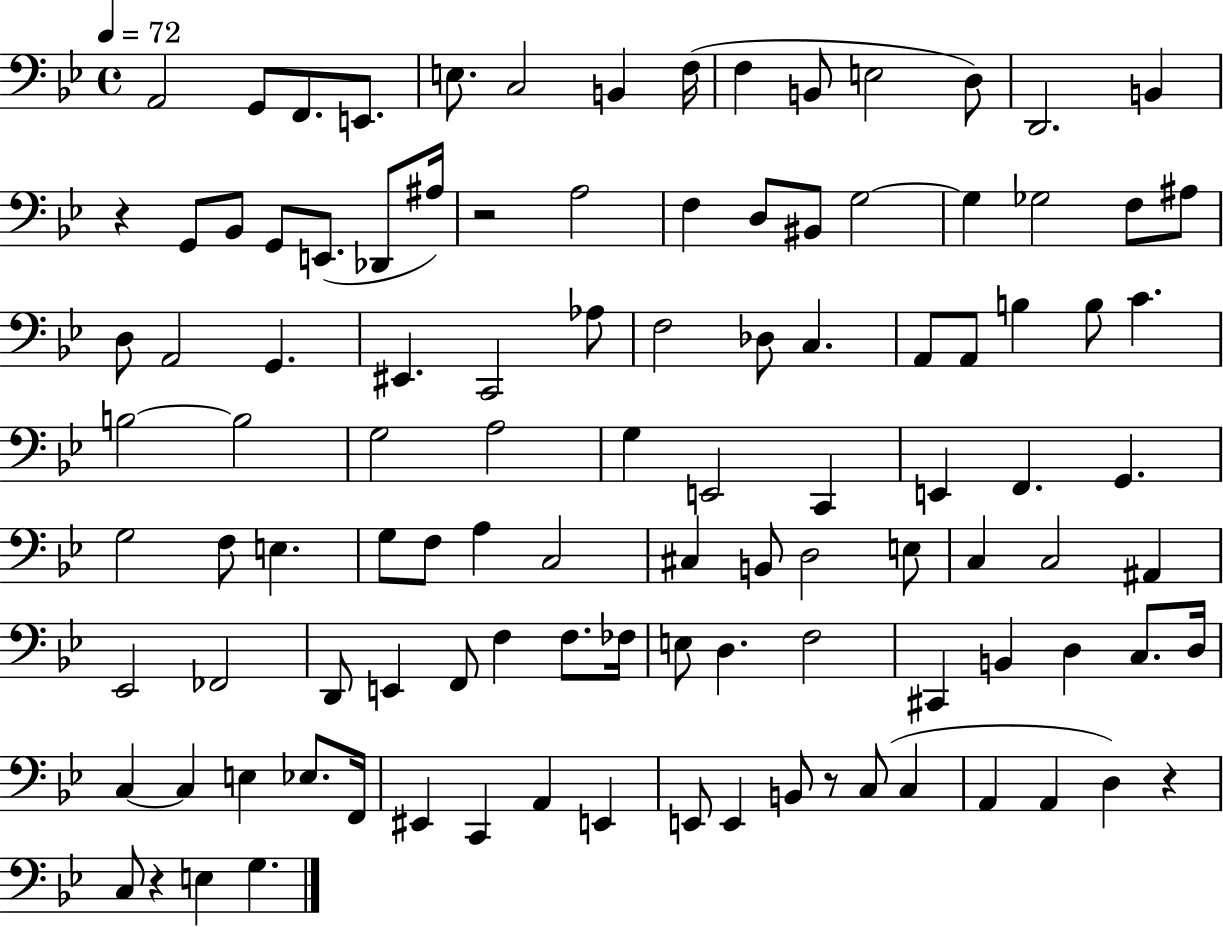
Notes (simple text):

A2/h G2/e F2/e. E2/e. E3/e. C3/h B2/q F3/s F3/q B2/e E3/h D3/e D2/h. B2/q R/q G2/e Bb2/e G2/e E2/e. Db2/e A#3/s R/h A3/h F3/q D3/e B#2/e G3/h G3/q Gb3/h F3/e A#3/e D3/e A2/h G2/q. E#2/q. C2/h Ab3/e F3/h Db3/e C3/q. A2/e A2/e B3/q B3/e C4/q. B3/h B3/h G3/h A3/h G3/q E2/h C2/q E2/q F2/q. G2/q. G3/h F3/e E3/q. G3/e F3/e A3/q C3/h C#3/q B2/e D3/h E3/e C3/q C3/h A#2/q Eb2/h Fb2/h D2/e E2/q F2/e F3/q F3/e. Fb3/s E3/e D3/q. F3/h C#2/q B2/q D3/q C3/e. D3/s C3/q C3/q E3/q Eb3/e. F2/s E#2/q C2/q A2/q E2/q E2/e E2/q B2/e R/e C3/e C3/q A2/q A2/q D3/q R/q C3/e R/q E3/q G3/q.